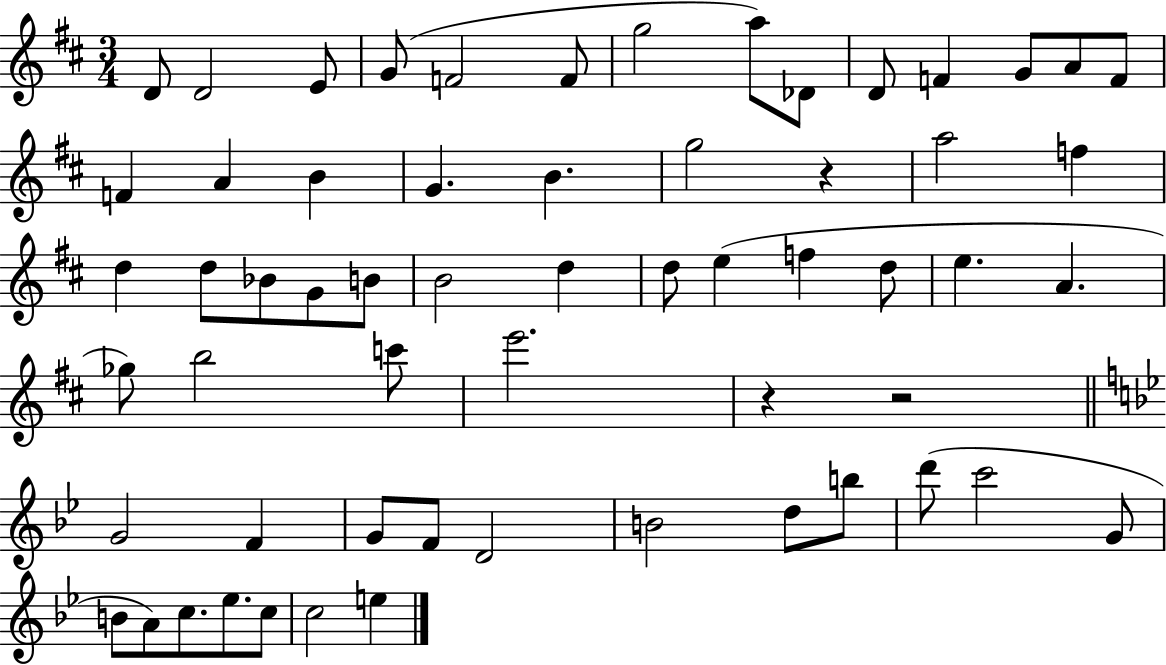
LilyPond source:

{
  \clef treble
  \numericTimeSignature
  \time 3/4
  \key d \major
  d'8 d'2 e'8 | g'8( f'2 f'8 | g''2 a''8) des'8 | d'8 f'4 g'8 a'8 f'8 | \break f'4 a'4 b'4 | g'4. b'4. | g''2 r4 | a''2 f''4 | \break d''4 d''8 bes'8 g'8 b'8 | b'2 d''4 | d''8 e''4( f''4 d''8 | e''4. a'4. | \break ges''8) b''2 c'''8 | e'''2. | r4 r2 | \bar "||" \break \key bes \major g'2 f'4 | g'8 f'8 d'2 | b'2 d''8 b''8 | d'''8( c'''2 g'8 | \break b'8 a'8) c''8. ees''8. c''8 | c''2 e''4 | \bar "|."
}